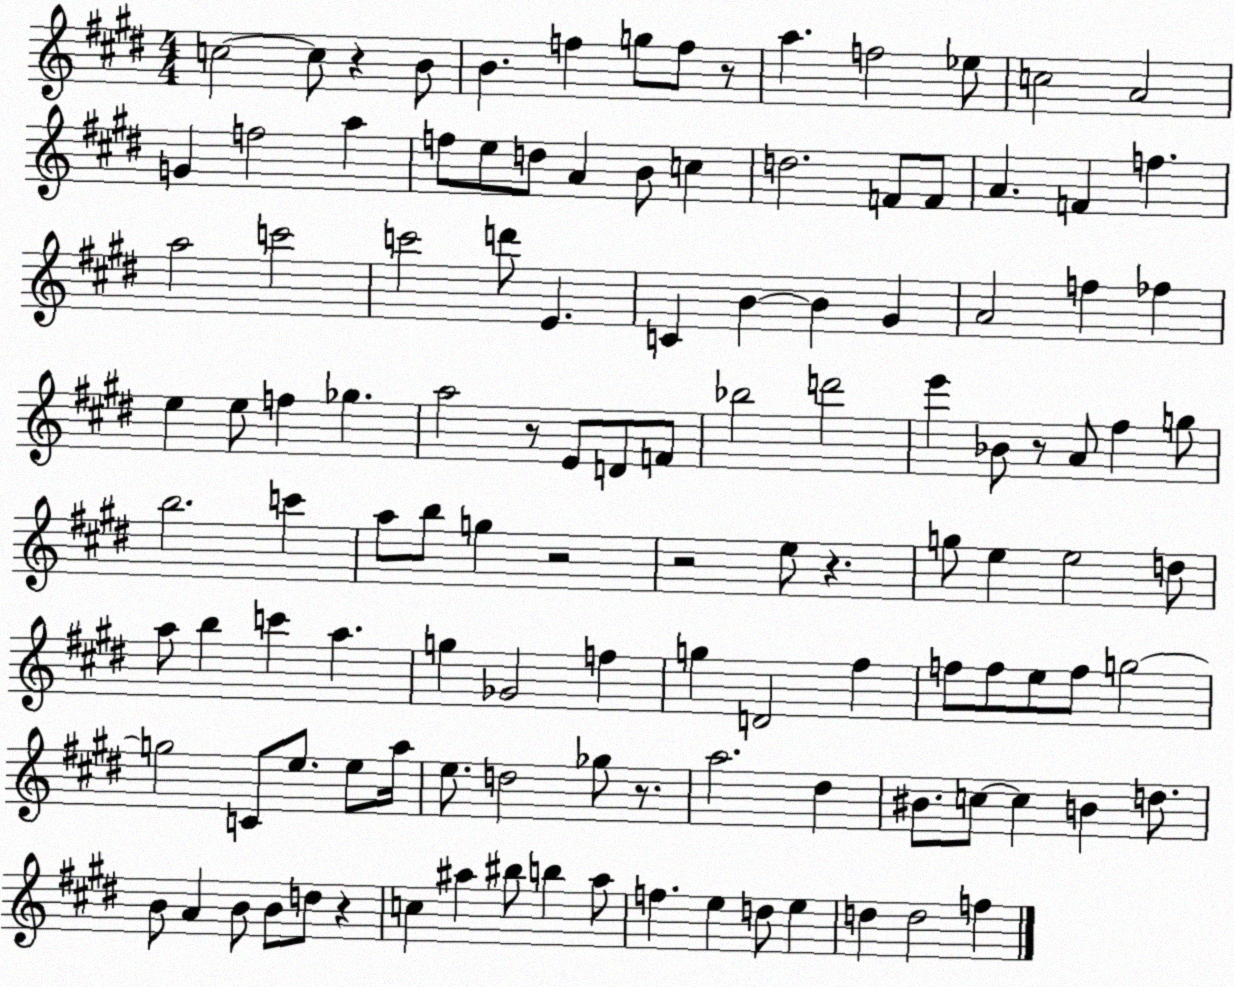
X:1
T:
M:4/4
L:1/8
K:E
=c4- =c z2 B | B3 =f2 =g =f z | a3 =f4 _e | =c4 A4 |
=G2 =f4 a2 | =f e =d A2 B =c2 | =d6 =F =F | A3 =F2 =f3 |
a4 =c'4 | =c'4 =d' E3 | =C2 B2- B2 G2 | A4 =f2 _f2 |
e2 e =f2 _g3 | a4 z E =D =F | _b4 =d'4 | e'2 _B z A f2 =g |
b6 =c'2 | a b =g2 z4 | z4 e z3 | =g e2 e4 =d |
a b2 =c'2 a3 | =g2 _G4 =f2 | =g2 =D4 f2 | =f =f e =f =g4- |
=g4 =C e3/2 e a/2 | e3/2 =d4 _g z3/2 | a6 d2 | ^B3/2 =c- =c2 =B2 =d3/2 |
B A2 B B =d z2 | =c2 ^a2 ^b =b2 ^a | =f3 e2 =d e2 | =d2 =d4 =f2 |]